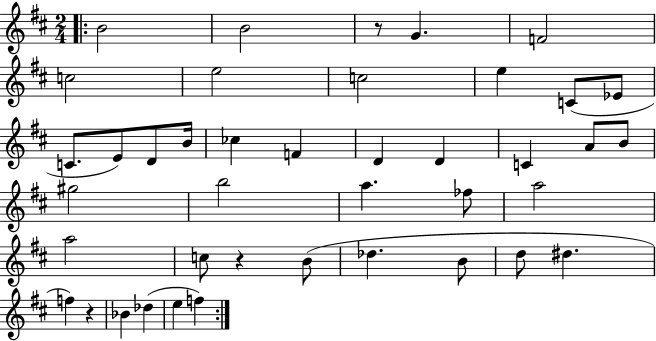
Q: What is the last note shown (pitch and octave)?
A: F5